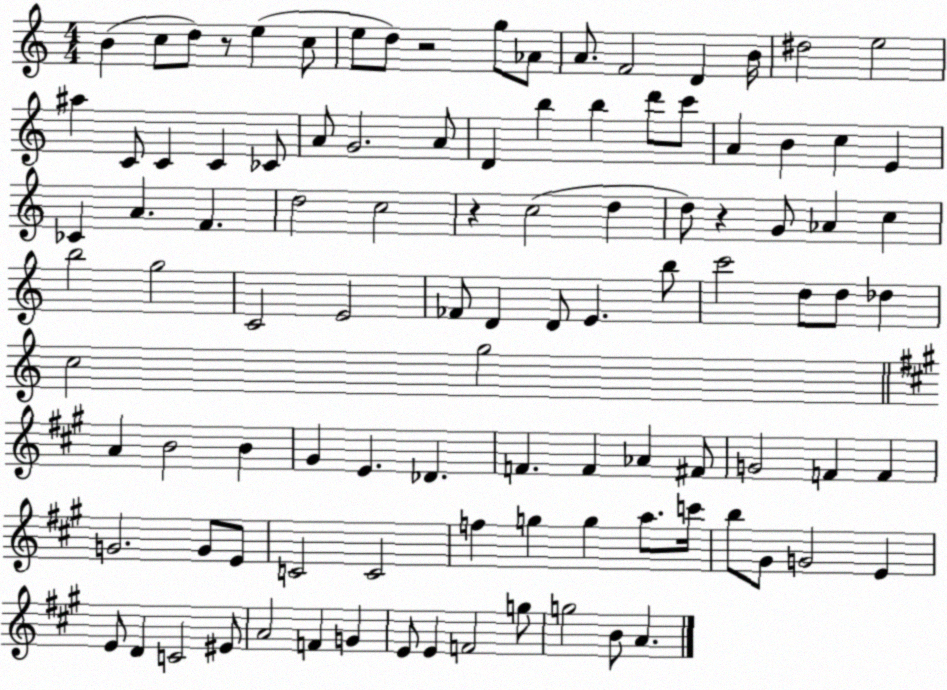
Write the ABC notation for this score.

X:1
T:
M:4/4
L:1/8
K:C
(B2 c d) z (e2 c | e d) z4 g _A | A3/2 F4 D2 B/2 | ^d4 e4 |
^a2 C C2 C2 _C | A G6 A | D2 b2 b2 d' c' | A2 B2 c2 E2 |
_C2 A3 F3 | d4 c4 | z2 (c4 d2 | d) z2 G _A2 c2 |
b4 g4 | C4 E4 | _F D2 D E3 b | c'4 d d _d2 |
c4 g4 ||
K:A
A2 B4 B2 | G2 E3 _D3 | =F3 =F2 _A2 ^F | =G4 =F2 =F2 |
=G6 =G E | =C4 =C4 | =f2 =g2 =g2 a3/2 =c'/2 | b G =G4 E2 |
E D2 =C4 ^E | A4 =F2 =G2 | E E2 =F4 =g | =g4 B A3 |]